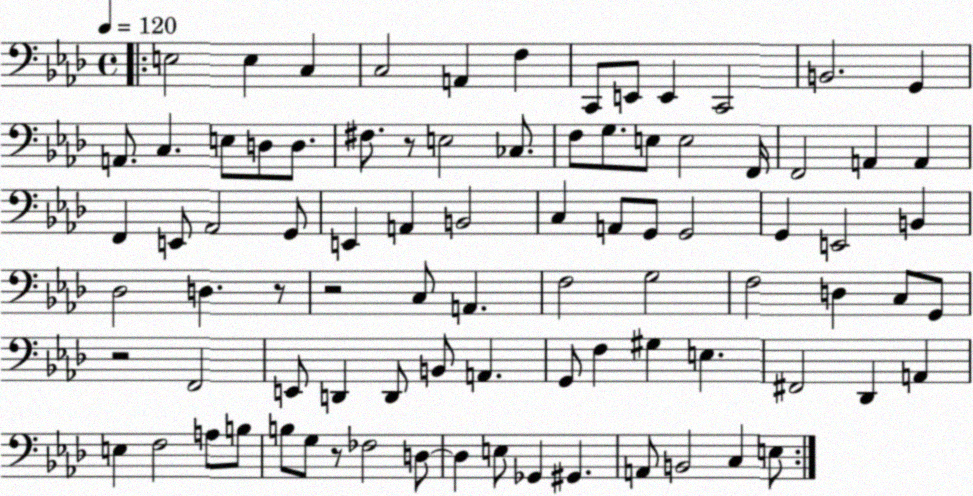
X:1
T:
M:C
L:1/8
Q:1/4=120
K:Ab clef=bass
|: =E,4 =E,2 C,2 | C,4 =A,,2 F,2 | C,, =E,, =E,,2 C,,4 | =B,,6 G,,2 |
=A,,3/2 C,3 =E, =D, =D,3/2 | ^F,3/2 z =E,4 _C,3/2 | F, G,3/2 =E, =E,4 F,,/2 | F,,4 =A,,2 =A,,2 |
F,,2 =E,, A,,4 G,, | =E,,2 =A,,2 =B,,4 | C,2 =A,, G,, G,,4 | G,,2 =E,,4 =B,,2 |
D,4 =D,3 z | z4 C, =A,,3 | F,4 G,4 | F,4 =D,2 C, G,, |
z4 F,,4 | =E,, =D,,2 =D,, =B,, =A,,3 | G,, F,2 ^G,2 =E,3 | ^F,,4 D,,2 =A,,2 |
=E,2 F,4 =A, =B, | =B, G, z _F,4 =D,- | =D,2 =E, _G,,2 ^G,,3 | =A,, =B,,4 C,2 =E, :|